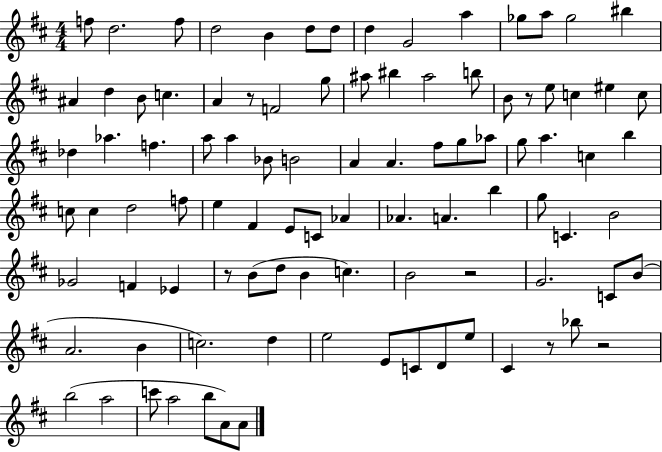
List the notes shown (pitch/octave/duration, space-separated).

F5/e D5/h. F5/e D5/h B4/q D5/e D5/e D5/q G4/h A5/q Gb5/e A5/e Gb5/h B#5/q A#4/q D5/q B4/e C5/q. A4/q R/e F4/h G5/e A#5/e B#5/q A#5/h B5/e B4/e R/e E5/e C5/q E#5/q C5/e Db5/q Ab5/q. F5/q. A5/e A5/q Bb4/e B4/h A4/q A4/q. F#5/e G5/e Ab5/e G5/e A5/q. C5/q B5/q C5/e C5/q D5/h F5/e E5/q F#4/q E4/e C4/e Ab4/q Ab4/q. A4/q. B5/q G5/e C4/q. B4/h Gb4/h F4/q Eb4/q R/e B4/e D5/e B4/q C5/q. B4/h R/h G4/h. C4/e B4/e A4/h. B4/q C5/h. D5/q E5/h E4/e C4/e D4/e E5/e C#4/q R/e Bb5/e R/h B5/h A5/h C6/e A5/h B5/e A4/e A4/e